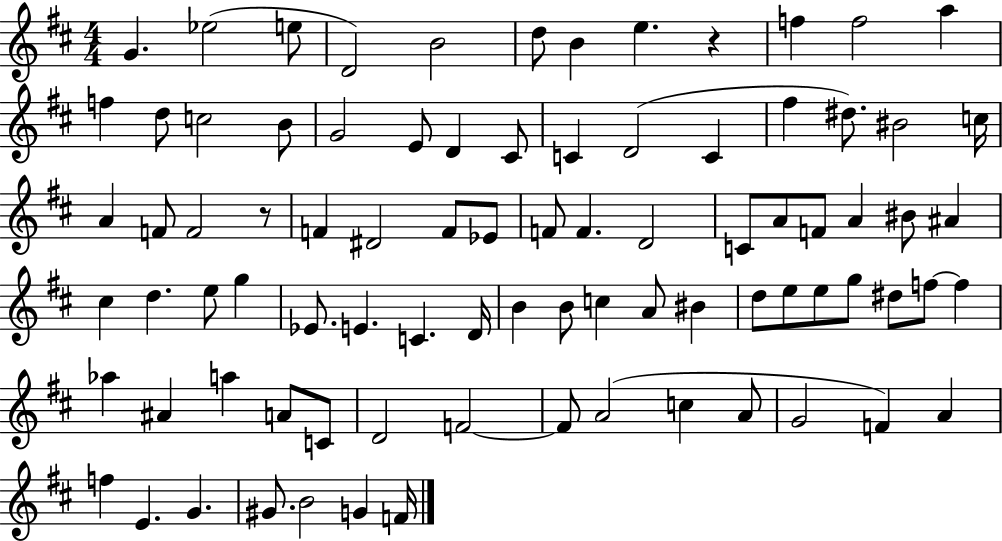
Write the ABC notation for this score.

X:1
T:
M:4/4
L:1/8
K:D
G3 (_e4 =e | D4) B4 | d B2 e3 z2 | =f2 =f4 a2 |
=f2 d =c4 B | G4 E D2 C | =C2 (D4 =C2 | f2 ^d3/2) ^B4 =c/2 |
A2 =F =F4 z | =F2 ^D4 =F _E | =F =F3 D4 | =C A =F A2 ^B ^A2 |
c2 d3 e g2 | _E3/2 =E3 =C3 D/2 | B2 B =c2 A ^B2 | d e e g ^d =f- =f2 |
_a2 ^A2 =a2 =A =C | D4 =F4- | =F (A4 =c2 A | G4 =F2) A2 |
=f2 E3 G3 | ^G3/2 B4 =G2 =F/2 |]